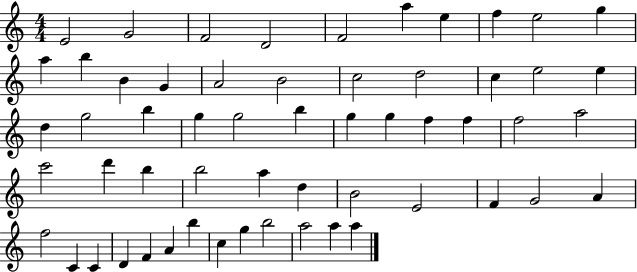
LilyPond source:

{
  \clef treble
  \numericTimeSignature
  \time 4/4
  \key c \major
  e'2 g'2 | f'2 d'2 | f'2 a''4 e''4 | f''4 e''2 g''4 | \break a''4 b''4 b'4 g'4 | a'2 b'2 | c''2 d''2 | c''4 e''2 e''4 | \break d''4 g''2 b''4 | g''4 g''2 b''4 | g''4 g''4 f''4 f''4 | f''2 a''2 | \break c'''2 d'''4 b''4 | b''2 a''4 d''4 | b'2 e'2 | f'4 g'2 a'4 | \break f''2 c'4 c'4 | d'4 f'4 a'4 b''4 | c''4 g''4 b''2 | a''2 a''4 a''4 | \break \bar "|."
}